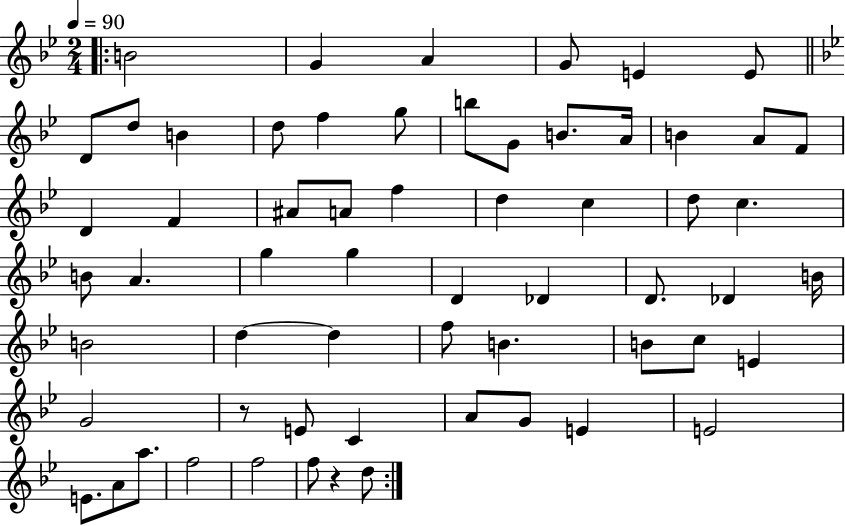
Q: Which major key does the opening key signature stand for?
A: Bb major